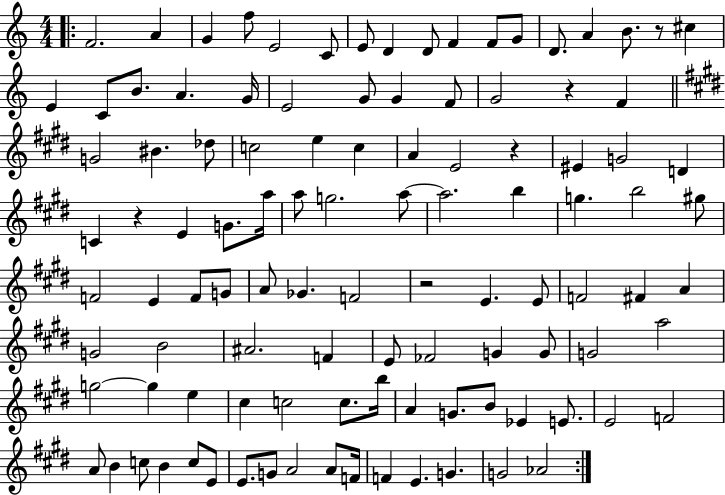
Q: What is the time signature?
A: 4/4